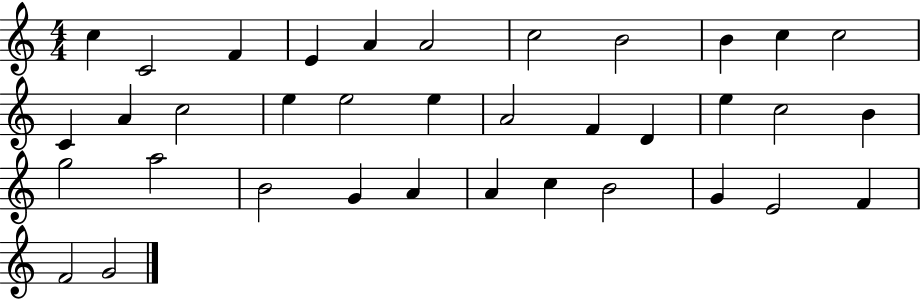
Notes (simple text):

C5/q C4/h F4/q E4/q A4/q A4/h C5/h B4/h B4/q C5/q C5/h C4/q A4/q C5/h E5/q E5/h E5/q A4/h F4/q D4/q E5/q C5/h B4/q G5/h A5/h B4/h G4/q A4/q A4/q C5/q B4/h G4/q E4/h F4/q F4/h G4/h